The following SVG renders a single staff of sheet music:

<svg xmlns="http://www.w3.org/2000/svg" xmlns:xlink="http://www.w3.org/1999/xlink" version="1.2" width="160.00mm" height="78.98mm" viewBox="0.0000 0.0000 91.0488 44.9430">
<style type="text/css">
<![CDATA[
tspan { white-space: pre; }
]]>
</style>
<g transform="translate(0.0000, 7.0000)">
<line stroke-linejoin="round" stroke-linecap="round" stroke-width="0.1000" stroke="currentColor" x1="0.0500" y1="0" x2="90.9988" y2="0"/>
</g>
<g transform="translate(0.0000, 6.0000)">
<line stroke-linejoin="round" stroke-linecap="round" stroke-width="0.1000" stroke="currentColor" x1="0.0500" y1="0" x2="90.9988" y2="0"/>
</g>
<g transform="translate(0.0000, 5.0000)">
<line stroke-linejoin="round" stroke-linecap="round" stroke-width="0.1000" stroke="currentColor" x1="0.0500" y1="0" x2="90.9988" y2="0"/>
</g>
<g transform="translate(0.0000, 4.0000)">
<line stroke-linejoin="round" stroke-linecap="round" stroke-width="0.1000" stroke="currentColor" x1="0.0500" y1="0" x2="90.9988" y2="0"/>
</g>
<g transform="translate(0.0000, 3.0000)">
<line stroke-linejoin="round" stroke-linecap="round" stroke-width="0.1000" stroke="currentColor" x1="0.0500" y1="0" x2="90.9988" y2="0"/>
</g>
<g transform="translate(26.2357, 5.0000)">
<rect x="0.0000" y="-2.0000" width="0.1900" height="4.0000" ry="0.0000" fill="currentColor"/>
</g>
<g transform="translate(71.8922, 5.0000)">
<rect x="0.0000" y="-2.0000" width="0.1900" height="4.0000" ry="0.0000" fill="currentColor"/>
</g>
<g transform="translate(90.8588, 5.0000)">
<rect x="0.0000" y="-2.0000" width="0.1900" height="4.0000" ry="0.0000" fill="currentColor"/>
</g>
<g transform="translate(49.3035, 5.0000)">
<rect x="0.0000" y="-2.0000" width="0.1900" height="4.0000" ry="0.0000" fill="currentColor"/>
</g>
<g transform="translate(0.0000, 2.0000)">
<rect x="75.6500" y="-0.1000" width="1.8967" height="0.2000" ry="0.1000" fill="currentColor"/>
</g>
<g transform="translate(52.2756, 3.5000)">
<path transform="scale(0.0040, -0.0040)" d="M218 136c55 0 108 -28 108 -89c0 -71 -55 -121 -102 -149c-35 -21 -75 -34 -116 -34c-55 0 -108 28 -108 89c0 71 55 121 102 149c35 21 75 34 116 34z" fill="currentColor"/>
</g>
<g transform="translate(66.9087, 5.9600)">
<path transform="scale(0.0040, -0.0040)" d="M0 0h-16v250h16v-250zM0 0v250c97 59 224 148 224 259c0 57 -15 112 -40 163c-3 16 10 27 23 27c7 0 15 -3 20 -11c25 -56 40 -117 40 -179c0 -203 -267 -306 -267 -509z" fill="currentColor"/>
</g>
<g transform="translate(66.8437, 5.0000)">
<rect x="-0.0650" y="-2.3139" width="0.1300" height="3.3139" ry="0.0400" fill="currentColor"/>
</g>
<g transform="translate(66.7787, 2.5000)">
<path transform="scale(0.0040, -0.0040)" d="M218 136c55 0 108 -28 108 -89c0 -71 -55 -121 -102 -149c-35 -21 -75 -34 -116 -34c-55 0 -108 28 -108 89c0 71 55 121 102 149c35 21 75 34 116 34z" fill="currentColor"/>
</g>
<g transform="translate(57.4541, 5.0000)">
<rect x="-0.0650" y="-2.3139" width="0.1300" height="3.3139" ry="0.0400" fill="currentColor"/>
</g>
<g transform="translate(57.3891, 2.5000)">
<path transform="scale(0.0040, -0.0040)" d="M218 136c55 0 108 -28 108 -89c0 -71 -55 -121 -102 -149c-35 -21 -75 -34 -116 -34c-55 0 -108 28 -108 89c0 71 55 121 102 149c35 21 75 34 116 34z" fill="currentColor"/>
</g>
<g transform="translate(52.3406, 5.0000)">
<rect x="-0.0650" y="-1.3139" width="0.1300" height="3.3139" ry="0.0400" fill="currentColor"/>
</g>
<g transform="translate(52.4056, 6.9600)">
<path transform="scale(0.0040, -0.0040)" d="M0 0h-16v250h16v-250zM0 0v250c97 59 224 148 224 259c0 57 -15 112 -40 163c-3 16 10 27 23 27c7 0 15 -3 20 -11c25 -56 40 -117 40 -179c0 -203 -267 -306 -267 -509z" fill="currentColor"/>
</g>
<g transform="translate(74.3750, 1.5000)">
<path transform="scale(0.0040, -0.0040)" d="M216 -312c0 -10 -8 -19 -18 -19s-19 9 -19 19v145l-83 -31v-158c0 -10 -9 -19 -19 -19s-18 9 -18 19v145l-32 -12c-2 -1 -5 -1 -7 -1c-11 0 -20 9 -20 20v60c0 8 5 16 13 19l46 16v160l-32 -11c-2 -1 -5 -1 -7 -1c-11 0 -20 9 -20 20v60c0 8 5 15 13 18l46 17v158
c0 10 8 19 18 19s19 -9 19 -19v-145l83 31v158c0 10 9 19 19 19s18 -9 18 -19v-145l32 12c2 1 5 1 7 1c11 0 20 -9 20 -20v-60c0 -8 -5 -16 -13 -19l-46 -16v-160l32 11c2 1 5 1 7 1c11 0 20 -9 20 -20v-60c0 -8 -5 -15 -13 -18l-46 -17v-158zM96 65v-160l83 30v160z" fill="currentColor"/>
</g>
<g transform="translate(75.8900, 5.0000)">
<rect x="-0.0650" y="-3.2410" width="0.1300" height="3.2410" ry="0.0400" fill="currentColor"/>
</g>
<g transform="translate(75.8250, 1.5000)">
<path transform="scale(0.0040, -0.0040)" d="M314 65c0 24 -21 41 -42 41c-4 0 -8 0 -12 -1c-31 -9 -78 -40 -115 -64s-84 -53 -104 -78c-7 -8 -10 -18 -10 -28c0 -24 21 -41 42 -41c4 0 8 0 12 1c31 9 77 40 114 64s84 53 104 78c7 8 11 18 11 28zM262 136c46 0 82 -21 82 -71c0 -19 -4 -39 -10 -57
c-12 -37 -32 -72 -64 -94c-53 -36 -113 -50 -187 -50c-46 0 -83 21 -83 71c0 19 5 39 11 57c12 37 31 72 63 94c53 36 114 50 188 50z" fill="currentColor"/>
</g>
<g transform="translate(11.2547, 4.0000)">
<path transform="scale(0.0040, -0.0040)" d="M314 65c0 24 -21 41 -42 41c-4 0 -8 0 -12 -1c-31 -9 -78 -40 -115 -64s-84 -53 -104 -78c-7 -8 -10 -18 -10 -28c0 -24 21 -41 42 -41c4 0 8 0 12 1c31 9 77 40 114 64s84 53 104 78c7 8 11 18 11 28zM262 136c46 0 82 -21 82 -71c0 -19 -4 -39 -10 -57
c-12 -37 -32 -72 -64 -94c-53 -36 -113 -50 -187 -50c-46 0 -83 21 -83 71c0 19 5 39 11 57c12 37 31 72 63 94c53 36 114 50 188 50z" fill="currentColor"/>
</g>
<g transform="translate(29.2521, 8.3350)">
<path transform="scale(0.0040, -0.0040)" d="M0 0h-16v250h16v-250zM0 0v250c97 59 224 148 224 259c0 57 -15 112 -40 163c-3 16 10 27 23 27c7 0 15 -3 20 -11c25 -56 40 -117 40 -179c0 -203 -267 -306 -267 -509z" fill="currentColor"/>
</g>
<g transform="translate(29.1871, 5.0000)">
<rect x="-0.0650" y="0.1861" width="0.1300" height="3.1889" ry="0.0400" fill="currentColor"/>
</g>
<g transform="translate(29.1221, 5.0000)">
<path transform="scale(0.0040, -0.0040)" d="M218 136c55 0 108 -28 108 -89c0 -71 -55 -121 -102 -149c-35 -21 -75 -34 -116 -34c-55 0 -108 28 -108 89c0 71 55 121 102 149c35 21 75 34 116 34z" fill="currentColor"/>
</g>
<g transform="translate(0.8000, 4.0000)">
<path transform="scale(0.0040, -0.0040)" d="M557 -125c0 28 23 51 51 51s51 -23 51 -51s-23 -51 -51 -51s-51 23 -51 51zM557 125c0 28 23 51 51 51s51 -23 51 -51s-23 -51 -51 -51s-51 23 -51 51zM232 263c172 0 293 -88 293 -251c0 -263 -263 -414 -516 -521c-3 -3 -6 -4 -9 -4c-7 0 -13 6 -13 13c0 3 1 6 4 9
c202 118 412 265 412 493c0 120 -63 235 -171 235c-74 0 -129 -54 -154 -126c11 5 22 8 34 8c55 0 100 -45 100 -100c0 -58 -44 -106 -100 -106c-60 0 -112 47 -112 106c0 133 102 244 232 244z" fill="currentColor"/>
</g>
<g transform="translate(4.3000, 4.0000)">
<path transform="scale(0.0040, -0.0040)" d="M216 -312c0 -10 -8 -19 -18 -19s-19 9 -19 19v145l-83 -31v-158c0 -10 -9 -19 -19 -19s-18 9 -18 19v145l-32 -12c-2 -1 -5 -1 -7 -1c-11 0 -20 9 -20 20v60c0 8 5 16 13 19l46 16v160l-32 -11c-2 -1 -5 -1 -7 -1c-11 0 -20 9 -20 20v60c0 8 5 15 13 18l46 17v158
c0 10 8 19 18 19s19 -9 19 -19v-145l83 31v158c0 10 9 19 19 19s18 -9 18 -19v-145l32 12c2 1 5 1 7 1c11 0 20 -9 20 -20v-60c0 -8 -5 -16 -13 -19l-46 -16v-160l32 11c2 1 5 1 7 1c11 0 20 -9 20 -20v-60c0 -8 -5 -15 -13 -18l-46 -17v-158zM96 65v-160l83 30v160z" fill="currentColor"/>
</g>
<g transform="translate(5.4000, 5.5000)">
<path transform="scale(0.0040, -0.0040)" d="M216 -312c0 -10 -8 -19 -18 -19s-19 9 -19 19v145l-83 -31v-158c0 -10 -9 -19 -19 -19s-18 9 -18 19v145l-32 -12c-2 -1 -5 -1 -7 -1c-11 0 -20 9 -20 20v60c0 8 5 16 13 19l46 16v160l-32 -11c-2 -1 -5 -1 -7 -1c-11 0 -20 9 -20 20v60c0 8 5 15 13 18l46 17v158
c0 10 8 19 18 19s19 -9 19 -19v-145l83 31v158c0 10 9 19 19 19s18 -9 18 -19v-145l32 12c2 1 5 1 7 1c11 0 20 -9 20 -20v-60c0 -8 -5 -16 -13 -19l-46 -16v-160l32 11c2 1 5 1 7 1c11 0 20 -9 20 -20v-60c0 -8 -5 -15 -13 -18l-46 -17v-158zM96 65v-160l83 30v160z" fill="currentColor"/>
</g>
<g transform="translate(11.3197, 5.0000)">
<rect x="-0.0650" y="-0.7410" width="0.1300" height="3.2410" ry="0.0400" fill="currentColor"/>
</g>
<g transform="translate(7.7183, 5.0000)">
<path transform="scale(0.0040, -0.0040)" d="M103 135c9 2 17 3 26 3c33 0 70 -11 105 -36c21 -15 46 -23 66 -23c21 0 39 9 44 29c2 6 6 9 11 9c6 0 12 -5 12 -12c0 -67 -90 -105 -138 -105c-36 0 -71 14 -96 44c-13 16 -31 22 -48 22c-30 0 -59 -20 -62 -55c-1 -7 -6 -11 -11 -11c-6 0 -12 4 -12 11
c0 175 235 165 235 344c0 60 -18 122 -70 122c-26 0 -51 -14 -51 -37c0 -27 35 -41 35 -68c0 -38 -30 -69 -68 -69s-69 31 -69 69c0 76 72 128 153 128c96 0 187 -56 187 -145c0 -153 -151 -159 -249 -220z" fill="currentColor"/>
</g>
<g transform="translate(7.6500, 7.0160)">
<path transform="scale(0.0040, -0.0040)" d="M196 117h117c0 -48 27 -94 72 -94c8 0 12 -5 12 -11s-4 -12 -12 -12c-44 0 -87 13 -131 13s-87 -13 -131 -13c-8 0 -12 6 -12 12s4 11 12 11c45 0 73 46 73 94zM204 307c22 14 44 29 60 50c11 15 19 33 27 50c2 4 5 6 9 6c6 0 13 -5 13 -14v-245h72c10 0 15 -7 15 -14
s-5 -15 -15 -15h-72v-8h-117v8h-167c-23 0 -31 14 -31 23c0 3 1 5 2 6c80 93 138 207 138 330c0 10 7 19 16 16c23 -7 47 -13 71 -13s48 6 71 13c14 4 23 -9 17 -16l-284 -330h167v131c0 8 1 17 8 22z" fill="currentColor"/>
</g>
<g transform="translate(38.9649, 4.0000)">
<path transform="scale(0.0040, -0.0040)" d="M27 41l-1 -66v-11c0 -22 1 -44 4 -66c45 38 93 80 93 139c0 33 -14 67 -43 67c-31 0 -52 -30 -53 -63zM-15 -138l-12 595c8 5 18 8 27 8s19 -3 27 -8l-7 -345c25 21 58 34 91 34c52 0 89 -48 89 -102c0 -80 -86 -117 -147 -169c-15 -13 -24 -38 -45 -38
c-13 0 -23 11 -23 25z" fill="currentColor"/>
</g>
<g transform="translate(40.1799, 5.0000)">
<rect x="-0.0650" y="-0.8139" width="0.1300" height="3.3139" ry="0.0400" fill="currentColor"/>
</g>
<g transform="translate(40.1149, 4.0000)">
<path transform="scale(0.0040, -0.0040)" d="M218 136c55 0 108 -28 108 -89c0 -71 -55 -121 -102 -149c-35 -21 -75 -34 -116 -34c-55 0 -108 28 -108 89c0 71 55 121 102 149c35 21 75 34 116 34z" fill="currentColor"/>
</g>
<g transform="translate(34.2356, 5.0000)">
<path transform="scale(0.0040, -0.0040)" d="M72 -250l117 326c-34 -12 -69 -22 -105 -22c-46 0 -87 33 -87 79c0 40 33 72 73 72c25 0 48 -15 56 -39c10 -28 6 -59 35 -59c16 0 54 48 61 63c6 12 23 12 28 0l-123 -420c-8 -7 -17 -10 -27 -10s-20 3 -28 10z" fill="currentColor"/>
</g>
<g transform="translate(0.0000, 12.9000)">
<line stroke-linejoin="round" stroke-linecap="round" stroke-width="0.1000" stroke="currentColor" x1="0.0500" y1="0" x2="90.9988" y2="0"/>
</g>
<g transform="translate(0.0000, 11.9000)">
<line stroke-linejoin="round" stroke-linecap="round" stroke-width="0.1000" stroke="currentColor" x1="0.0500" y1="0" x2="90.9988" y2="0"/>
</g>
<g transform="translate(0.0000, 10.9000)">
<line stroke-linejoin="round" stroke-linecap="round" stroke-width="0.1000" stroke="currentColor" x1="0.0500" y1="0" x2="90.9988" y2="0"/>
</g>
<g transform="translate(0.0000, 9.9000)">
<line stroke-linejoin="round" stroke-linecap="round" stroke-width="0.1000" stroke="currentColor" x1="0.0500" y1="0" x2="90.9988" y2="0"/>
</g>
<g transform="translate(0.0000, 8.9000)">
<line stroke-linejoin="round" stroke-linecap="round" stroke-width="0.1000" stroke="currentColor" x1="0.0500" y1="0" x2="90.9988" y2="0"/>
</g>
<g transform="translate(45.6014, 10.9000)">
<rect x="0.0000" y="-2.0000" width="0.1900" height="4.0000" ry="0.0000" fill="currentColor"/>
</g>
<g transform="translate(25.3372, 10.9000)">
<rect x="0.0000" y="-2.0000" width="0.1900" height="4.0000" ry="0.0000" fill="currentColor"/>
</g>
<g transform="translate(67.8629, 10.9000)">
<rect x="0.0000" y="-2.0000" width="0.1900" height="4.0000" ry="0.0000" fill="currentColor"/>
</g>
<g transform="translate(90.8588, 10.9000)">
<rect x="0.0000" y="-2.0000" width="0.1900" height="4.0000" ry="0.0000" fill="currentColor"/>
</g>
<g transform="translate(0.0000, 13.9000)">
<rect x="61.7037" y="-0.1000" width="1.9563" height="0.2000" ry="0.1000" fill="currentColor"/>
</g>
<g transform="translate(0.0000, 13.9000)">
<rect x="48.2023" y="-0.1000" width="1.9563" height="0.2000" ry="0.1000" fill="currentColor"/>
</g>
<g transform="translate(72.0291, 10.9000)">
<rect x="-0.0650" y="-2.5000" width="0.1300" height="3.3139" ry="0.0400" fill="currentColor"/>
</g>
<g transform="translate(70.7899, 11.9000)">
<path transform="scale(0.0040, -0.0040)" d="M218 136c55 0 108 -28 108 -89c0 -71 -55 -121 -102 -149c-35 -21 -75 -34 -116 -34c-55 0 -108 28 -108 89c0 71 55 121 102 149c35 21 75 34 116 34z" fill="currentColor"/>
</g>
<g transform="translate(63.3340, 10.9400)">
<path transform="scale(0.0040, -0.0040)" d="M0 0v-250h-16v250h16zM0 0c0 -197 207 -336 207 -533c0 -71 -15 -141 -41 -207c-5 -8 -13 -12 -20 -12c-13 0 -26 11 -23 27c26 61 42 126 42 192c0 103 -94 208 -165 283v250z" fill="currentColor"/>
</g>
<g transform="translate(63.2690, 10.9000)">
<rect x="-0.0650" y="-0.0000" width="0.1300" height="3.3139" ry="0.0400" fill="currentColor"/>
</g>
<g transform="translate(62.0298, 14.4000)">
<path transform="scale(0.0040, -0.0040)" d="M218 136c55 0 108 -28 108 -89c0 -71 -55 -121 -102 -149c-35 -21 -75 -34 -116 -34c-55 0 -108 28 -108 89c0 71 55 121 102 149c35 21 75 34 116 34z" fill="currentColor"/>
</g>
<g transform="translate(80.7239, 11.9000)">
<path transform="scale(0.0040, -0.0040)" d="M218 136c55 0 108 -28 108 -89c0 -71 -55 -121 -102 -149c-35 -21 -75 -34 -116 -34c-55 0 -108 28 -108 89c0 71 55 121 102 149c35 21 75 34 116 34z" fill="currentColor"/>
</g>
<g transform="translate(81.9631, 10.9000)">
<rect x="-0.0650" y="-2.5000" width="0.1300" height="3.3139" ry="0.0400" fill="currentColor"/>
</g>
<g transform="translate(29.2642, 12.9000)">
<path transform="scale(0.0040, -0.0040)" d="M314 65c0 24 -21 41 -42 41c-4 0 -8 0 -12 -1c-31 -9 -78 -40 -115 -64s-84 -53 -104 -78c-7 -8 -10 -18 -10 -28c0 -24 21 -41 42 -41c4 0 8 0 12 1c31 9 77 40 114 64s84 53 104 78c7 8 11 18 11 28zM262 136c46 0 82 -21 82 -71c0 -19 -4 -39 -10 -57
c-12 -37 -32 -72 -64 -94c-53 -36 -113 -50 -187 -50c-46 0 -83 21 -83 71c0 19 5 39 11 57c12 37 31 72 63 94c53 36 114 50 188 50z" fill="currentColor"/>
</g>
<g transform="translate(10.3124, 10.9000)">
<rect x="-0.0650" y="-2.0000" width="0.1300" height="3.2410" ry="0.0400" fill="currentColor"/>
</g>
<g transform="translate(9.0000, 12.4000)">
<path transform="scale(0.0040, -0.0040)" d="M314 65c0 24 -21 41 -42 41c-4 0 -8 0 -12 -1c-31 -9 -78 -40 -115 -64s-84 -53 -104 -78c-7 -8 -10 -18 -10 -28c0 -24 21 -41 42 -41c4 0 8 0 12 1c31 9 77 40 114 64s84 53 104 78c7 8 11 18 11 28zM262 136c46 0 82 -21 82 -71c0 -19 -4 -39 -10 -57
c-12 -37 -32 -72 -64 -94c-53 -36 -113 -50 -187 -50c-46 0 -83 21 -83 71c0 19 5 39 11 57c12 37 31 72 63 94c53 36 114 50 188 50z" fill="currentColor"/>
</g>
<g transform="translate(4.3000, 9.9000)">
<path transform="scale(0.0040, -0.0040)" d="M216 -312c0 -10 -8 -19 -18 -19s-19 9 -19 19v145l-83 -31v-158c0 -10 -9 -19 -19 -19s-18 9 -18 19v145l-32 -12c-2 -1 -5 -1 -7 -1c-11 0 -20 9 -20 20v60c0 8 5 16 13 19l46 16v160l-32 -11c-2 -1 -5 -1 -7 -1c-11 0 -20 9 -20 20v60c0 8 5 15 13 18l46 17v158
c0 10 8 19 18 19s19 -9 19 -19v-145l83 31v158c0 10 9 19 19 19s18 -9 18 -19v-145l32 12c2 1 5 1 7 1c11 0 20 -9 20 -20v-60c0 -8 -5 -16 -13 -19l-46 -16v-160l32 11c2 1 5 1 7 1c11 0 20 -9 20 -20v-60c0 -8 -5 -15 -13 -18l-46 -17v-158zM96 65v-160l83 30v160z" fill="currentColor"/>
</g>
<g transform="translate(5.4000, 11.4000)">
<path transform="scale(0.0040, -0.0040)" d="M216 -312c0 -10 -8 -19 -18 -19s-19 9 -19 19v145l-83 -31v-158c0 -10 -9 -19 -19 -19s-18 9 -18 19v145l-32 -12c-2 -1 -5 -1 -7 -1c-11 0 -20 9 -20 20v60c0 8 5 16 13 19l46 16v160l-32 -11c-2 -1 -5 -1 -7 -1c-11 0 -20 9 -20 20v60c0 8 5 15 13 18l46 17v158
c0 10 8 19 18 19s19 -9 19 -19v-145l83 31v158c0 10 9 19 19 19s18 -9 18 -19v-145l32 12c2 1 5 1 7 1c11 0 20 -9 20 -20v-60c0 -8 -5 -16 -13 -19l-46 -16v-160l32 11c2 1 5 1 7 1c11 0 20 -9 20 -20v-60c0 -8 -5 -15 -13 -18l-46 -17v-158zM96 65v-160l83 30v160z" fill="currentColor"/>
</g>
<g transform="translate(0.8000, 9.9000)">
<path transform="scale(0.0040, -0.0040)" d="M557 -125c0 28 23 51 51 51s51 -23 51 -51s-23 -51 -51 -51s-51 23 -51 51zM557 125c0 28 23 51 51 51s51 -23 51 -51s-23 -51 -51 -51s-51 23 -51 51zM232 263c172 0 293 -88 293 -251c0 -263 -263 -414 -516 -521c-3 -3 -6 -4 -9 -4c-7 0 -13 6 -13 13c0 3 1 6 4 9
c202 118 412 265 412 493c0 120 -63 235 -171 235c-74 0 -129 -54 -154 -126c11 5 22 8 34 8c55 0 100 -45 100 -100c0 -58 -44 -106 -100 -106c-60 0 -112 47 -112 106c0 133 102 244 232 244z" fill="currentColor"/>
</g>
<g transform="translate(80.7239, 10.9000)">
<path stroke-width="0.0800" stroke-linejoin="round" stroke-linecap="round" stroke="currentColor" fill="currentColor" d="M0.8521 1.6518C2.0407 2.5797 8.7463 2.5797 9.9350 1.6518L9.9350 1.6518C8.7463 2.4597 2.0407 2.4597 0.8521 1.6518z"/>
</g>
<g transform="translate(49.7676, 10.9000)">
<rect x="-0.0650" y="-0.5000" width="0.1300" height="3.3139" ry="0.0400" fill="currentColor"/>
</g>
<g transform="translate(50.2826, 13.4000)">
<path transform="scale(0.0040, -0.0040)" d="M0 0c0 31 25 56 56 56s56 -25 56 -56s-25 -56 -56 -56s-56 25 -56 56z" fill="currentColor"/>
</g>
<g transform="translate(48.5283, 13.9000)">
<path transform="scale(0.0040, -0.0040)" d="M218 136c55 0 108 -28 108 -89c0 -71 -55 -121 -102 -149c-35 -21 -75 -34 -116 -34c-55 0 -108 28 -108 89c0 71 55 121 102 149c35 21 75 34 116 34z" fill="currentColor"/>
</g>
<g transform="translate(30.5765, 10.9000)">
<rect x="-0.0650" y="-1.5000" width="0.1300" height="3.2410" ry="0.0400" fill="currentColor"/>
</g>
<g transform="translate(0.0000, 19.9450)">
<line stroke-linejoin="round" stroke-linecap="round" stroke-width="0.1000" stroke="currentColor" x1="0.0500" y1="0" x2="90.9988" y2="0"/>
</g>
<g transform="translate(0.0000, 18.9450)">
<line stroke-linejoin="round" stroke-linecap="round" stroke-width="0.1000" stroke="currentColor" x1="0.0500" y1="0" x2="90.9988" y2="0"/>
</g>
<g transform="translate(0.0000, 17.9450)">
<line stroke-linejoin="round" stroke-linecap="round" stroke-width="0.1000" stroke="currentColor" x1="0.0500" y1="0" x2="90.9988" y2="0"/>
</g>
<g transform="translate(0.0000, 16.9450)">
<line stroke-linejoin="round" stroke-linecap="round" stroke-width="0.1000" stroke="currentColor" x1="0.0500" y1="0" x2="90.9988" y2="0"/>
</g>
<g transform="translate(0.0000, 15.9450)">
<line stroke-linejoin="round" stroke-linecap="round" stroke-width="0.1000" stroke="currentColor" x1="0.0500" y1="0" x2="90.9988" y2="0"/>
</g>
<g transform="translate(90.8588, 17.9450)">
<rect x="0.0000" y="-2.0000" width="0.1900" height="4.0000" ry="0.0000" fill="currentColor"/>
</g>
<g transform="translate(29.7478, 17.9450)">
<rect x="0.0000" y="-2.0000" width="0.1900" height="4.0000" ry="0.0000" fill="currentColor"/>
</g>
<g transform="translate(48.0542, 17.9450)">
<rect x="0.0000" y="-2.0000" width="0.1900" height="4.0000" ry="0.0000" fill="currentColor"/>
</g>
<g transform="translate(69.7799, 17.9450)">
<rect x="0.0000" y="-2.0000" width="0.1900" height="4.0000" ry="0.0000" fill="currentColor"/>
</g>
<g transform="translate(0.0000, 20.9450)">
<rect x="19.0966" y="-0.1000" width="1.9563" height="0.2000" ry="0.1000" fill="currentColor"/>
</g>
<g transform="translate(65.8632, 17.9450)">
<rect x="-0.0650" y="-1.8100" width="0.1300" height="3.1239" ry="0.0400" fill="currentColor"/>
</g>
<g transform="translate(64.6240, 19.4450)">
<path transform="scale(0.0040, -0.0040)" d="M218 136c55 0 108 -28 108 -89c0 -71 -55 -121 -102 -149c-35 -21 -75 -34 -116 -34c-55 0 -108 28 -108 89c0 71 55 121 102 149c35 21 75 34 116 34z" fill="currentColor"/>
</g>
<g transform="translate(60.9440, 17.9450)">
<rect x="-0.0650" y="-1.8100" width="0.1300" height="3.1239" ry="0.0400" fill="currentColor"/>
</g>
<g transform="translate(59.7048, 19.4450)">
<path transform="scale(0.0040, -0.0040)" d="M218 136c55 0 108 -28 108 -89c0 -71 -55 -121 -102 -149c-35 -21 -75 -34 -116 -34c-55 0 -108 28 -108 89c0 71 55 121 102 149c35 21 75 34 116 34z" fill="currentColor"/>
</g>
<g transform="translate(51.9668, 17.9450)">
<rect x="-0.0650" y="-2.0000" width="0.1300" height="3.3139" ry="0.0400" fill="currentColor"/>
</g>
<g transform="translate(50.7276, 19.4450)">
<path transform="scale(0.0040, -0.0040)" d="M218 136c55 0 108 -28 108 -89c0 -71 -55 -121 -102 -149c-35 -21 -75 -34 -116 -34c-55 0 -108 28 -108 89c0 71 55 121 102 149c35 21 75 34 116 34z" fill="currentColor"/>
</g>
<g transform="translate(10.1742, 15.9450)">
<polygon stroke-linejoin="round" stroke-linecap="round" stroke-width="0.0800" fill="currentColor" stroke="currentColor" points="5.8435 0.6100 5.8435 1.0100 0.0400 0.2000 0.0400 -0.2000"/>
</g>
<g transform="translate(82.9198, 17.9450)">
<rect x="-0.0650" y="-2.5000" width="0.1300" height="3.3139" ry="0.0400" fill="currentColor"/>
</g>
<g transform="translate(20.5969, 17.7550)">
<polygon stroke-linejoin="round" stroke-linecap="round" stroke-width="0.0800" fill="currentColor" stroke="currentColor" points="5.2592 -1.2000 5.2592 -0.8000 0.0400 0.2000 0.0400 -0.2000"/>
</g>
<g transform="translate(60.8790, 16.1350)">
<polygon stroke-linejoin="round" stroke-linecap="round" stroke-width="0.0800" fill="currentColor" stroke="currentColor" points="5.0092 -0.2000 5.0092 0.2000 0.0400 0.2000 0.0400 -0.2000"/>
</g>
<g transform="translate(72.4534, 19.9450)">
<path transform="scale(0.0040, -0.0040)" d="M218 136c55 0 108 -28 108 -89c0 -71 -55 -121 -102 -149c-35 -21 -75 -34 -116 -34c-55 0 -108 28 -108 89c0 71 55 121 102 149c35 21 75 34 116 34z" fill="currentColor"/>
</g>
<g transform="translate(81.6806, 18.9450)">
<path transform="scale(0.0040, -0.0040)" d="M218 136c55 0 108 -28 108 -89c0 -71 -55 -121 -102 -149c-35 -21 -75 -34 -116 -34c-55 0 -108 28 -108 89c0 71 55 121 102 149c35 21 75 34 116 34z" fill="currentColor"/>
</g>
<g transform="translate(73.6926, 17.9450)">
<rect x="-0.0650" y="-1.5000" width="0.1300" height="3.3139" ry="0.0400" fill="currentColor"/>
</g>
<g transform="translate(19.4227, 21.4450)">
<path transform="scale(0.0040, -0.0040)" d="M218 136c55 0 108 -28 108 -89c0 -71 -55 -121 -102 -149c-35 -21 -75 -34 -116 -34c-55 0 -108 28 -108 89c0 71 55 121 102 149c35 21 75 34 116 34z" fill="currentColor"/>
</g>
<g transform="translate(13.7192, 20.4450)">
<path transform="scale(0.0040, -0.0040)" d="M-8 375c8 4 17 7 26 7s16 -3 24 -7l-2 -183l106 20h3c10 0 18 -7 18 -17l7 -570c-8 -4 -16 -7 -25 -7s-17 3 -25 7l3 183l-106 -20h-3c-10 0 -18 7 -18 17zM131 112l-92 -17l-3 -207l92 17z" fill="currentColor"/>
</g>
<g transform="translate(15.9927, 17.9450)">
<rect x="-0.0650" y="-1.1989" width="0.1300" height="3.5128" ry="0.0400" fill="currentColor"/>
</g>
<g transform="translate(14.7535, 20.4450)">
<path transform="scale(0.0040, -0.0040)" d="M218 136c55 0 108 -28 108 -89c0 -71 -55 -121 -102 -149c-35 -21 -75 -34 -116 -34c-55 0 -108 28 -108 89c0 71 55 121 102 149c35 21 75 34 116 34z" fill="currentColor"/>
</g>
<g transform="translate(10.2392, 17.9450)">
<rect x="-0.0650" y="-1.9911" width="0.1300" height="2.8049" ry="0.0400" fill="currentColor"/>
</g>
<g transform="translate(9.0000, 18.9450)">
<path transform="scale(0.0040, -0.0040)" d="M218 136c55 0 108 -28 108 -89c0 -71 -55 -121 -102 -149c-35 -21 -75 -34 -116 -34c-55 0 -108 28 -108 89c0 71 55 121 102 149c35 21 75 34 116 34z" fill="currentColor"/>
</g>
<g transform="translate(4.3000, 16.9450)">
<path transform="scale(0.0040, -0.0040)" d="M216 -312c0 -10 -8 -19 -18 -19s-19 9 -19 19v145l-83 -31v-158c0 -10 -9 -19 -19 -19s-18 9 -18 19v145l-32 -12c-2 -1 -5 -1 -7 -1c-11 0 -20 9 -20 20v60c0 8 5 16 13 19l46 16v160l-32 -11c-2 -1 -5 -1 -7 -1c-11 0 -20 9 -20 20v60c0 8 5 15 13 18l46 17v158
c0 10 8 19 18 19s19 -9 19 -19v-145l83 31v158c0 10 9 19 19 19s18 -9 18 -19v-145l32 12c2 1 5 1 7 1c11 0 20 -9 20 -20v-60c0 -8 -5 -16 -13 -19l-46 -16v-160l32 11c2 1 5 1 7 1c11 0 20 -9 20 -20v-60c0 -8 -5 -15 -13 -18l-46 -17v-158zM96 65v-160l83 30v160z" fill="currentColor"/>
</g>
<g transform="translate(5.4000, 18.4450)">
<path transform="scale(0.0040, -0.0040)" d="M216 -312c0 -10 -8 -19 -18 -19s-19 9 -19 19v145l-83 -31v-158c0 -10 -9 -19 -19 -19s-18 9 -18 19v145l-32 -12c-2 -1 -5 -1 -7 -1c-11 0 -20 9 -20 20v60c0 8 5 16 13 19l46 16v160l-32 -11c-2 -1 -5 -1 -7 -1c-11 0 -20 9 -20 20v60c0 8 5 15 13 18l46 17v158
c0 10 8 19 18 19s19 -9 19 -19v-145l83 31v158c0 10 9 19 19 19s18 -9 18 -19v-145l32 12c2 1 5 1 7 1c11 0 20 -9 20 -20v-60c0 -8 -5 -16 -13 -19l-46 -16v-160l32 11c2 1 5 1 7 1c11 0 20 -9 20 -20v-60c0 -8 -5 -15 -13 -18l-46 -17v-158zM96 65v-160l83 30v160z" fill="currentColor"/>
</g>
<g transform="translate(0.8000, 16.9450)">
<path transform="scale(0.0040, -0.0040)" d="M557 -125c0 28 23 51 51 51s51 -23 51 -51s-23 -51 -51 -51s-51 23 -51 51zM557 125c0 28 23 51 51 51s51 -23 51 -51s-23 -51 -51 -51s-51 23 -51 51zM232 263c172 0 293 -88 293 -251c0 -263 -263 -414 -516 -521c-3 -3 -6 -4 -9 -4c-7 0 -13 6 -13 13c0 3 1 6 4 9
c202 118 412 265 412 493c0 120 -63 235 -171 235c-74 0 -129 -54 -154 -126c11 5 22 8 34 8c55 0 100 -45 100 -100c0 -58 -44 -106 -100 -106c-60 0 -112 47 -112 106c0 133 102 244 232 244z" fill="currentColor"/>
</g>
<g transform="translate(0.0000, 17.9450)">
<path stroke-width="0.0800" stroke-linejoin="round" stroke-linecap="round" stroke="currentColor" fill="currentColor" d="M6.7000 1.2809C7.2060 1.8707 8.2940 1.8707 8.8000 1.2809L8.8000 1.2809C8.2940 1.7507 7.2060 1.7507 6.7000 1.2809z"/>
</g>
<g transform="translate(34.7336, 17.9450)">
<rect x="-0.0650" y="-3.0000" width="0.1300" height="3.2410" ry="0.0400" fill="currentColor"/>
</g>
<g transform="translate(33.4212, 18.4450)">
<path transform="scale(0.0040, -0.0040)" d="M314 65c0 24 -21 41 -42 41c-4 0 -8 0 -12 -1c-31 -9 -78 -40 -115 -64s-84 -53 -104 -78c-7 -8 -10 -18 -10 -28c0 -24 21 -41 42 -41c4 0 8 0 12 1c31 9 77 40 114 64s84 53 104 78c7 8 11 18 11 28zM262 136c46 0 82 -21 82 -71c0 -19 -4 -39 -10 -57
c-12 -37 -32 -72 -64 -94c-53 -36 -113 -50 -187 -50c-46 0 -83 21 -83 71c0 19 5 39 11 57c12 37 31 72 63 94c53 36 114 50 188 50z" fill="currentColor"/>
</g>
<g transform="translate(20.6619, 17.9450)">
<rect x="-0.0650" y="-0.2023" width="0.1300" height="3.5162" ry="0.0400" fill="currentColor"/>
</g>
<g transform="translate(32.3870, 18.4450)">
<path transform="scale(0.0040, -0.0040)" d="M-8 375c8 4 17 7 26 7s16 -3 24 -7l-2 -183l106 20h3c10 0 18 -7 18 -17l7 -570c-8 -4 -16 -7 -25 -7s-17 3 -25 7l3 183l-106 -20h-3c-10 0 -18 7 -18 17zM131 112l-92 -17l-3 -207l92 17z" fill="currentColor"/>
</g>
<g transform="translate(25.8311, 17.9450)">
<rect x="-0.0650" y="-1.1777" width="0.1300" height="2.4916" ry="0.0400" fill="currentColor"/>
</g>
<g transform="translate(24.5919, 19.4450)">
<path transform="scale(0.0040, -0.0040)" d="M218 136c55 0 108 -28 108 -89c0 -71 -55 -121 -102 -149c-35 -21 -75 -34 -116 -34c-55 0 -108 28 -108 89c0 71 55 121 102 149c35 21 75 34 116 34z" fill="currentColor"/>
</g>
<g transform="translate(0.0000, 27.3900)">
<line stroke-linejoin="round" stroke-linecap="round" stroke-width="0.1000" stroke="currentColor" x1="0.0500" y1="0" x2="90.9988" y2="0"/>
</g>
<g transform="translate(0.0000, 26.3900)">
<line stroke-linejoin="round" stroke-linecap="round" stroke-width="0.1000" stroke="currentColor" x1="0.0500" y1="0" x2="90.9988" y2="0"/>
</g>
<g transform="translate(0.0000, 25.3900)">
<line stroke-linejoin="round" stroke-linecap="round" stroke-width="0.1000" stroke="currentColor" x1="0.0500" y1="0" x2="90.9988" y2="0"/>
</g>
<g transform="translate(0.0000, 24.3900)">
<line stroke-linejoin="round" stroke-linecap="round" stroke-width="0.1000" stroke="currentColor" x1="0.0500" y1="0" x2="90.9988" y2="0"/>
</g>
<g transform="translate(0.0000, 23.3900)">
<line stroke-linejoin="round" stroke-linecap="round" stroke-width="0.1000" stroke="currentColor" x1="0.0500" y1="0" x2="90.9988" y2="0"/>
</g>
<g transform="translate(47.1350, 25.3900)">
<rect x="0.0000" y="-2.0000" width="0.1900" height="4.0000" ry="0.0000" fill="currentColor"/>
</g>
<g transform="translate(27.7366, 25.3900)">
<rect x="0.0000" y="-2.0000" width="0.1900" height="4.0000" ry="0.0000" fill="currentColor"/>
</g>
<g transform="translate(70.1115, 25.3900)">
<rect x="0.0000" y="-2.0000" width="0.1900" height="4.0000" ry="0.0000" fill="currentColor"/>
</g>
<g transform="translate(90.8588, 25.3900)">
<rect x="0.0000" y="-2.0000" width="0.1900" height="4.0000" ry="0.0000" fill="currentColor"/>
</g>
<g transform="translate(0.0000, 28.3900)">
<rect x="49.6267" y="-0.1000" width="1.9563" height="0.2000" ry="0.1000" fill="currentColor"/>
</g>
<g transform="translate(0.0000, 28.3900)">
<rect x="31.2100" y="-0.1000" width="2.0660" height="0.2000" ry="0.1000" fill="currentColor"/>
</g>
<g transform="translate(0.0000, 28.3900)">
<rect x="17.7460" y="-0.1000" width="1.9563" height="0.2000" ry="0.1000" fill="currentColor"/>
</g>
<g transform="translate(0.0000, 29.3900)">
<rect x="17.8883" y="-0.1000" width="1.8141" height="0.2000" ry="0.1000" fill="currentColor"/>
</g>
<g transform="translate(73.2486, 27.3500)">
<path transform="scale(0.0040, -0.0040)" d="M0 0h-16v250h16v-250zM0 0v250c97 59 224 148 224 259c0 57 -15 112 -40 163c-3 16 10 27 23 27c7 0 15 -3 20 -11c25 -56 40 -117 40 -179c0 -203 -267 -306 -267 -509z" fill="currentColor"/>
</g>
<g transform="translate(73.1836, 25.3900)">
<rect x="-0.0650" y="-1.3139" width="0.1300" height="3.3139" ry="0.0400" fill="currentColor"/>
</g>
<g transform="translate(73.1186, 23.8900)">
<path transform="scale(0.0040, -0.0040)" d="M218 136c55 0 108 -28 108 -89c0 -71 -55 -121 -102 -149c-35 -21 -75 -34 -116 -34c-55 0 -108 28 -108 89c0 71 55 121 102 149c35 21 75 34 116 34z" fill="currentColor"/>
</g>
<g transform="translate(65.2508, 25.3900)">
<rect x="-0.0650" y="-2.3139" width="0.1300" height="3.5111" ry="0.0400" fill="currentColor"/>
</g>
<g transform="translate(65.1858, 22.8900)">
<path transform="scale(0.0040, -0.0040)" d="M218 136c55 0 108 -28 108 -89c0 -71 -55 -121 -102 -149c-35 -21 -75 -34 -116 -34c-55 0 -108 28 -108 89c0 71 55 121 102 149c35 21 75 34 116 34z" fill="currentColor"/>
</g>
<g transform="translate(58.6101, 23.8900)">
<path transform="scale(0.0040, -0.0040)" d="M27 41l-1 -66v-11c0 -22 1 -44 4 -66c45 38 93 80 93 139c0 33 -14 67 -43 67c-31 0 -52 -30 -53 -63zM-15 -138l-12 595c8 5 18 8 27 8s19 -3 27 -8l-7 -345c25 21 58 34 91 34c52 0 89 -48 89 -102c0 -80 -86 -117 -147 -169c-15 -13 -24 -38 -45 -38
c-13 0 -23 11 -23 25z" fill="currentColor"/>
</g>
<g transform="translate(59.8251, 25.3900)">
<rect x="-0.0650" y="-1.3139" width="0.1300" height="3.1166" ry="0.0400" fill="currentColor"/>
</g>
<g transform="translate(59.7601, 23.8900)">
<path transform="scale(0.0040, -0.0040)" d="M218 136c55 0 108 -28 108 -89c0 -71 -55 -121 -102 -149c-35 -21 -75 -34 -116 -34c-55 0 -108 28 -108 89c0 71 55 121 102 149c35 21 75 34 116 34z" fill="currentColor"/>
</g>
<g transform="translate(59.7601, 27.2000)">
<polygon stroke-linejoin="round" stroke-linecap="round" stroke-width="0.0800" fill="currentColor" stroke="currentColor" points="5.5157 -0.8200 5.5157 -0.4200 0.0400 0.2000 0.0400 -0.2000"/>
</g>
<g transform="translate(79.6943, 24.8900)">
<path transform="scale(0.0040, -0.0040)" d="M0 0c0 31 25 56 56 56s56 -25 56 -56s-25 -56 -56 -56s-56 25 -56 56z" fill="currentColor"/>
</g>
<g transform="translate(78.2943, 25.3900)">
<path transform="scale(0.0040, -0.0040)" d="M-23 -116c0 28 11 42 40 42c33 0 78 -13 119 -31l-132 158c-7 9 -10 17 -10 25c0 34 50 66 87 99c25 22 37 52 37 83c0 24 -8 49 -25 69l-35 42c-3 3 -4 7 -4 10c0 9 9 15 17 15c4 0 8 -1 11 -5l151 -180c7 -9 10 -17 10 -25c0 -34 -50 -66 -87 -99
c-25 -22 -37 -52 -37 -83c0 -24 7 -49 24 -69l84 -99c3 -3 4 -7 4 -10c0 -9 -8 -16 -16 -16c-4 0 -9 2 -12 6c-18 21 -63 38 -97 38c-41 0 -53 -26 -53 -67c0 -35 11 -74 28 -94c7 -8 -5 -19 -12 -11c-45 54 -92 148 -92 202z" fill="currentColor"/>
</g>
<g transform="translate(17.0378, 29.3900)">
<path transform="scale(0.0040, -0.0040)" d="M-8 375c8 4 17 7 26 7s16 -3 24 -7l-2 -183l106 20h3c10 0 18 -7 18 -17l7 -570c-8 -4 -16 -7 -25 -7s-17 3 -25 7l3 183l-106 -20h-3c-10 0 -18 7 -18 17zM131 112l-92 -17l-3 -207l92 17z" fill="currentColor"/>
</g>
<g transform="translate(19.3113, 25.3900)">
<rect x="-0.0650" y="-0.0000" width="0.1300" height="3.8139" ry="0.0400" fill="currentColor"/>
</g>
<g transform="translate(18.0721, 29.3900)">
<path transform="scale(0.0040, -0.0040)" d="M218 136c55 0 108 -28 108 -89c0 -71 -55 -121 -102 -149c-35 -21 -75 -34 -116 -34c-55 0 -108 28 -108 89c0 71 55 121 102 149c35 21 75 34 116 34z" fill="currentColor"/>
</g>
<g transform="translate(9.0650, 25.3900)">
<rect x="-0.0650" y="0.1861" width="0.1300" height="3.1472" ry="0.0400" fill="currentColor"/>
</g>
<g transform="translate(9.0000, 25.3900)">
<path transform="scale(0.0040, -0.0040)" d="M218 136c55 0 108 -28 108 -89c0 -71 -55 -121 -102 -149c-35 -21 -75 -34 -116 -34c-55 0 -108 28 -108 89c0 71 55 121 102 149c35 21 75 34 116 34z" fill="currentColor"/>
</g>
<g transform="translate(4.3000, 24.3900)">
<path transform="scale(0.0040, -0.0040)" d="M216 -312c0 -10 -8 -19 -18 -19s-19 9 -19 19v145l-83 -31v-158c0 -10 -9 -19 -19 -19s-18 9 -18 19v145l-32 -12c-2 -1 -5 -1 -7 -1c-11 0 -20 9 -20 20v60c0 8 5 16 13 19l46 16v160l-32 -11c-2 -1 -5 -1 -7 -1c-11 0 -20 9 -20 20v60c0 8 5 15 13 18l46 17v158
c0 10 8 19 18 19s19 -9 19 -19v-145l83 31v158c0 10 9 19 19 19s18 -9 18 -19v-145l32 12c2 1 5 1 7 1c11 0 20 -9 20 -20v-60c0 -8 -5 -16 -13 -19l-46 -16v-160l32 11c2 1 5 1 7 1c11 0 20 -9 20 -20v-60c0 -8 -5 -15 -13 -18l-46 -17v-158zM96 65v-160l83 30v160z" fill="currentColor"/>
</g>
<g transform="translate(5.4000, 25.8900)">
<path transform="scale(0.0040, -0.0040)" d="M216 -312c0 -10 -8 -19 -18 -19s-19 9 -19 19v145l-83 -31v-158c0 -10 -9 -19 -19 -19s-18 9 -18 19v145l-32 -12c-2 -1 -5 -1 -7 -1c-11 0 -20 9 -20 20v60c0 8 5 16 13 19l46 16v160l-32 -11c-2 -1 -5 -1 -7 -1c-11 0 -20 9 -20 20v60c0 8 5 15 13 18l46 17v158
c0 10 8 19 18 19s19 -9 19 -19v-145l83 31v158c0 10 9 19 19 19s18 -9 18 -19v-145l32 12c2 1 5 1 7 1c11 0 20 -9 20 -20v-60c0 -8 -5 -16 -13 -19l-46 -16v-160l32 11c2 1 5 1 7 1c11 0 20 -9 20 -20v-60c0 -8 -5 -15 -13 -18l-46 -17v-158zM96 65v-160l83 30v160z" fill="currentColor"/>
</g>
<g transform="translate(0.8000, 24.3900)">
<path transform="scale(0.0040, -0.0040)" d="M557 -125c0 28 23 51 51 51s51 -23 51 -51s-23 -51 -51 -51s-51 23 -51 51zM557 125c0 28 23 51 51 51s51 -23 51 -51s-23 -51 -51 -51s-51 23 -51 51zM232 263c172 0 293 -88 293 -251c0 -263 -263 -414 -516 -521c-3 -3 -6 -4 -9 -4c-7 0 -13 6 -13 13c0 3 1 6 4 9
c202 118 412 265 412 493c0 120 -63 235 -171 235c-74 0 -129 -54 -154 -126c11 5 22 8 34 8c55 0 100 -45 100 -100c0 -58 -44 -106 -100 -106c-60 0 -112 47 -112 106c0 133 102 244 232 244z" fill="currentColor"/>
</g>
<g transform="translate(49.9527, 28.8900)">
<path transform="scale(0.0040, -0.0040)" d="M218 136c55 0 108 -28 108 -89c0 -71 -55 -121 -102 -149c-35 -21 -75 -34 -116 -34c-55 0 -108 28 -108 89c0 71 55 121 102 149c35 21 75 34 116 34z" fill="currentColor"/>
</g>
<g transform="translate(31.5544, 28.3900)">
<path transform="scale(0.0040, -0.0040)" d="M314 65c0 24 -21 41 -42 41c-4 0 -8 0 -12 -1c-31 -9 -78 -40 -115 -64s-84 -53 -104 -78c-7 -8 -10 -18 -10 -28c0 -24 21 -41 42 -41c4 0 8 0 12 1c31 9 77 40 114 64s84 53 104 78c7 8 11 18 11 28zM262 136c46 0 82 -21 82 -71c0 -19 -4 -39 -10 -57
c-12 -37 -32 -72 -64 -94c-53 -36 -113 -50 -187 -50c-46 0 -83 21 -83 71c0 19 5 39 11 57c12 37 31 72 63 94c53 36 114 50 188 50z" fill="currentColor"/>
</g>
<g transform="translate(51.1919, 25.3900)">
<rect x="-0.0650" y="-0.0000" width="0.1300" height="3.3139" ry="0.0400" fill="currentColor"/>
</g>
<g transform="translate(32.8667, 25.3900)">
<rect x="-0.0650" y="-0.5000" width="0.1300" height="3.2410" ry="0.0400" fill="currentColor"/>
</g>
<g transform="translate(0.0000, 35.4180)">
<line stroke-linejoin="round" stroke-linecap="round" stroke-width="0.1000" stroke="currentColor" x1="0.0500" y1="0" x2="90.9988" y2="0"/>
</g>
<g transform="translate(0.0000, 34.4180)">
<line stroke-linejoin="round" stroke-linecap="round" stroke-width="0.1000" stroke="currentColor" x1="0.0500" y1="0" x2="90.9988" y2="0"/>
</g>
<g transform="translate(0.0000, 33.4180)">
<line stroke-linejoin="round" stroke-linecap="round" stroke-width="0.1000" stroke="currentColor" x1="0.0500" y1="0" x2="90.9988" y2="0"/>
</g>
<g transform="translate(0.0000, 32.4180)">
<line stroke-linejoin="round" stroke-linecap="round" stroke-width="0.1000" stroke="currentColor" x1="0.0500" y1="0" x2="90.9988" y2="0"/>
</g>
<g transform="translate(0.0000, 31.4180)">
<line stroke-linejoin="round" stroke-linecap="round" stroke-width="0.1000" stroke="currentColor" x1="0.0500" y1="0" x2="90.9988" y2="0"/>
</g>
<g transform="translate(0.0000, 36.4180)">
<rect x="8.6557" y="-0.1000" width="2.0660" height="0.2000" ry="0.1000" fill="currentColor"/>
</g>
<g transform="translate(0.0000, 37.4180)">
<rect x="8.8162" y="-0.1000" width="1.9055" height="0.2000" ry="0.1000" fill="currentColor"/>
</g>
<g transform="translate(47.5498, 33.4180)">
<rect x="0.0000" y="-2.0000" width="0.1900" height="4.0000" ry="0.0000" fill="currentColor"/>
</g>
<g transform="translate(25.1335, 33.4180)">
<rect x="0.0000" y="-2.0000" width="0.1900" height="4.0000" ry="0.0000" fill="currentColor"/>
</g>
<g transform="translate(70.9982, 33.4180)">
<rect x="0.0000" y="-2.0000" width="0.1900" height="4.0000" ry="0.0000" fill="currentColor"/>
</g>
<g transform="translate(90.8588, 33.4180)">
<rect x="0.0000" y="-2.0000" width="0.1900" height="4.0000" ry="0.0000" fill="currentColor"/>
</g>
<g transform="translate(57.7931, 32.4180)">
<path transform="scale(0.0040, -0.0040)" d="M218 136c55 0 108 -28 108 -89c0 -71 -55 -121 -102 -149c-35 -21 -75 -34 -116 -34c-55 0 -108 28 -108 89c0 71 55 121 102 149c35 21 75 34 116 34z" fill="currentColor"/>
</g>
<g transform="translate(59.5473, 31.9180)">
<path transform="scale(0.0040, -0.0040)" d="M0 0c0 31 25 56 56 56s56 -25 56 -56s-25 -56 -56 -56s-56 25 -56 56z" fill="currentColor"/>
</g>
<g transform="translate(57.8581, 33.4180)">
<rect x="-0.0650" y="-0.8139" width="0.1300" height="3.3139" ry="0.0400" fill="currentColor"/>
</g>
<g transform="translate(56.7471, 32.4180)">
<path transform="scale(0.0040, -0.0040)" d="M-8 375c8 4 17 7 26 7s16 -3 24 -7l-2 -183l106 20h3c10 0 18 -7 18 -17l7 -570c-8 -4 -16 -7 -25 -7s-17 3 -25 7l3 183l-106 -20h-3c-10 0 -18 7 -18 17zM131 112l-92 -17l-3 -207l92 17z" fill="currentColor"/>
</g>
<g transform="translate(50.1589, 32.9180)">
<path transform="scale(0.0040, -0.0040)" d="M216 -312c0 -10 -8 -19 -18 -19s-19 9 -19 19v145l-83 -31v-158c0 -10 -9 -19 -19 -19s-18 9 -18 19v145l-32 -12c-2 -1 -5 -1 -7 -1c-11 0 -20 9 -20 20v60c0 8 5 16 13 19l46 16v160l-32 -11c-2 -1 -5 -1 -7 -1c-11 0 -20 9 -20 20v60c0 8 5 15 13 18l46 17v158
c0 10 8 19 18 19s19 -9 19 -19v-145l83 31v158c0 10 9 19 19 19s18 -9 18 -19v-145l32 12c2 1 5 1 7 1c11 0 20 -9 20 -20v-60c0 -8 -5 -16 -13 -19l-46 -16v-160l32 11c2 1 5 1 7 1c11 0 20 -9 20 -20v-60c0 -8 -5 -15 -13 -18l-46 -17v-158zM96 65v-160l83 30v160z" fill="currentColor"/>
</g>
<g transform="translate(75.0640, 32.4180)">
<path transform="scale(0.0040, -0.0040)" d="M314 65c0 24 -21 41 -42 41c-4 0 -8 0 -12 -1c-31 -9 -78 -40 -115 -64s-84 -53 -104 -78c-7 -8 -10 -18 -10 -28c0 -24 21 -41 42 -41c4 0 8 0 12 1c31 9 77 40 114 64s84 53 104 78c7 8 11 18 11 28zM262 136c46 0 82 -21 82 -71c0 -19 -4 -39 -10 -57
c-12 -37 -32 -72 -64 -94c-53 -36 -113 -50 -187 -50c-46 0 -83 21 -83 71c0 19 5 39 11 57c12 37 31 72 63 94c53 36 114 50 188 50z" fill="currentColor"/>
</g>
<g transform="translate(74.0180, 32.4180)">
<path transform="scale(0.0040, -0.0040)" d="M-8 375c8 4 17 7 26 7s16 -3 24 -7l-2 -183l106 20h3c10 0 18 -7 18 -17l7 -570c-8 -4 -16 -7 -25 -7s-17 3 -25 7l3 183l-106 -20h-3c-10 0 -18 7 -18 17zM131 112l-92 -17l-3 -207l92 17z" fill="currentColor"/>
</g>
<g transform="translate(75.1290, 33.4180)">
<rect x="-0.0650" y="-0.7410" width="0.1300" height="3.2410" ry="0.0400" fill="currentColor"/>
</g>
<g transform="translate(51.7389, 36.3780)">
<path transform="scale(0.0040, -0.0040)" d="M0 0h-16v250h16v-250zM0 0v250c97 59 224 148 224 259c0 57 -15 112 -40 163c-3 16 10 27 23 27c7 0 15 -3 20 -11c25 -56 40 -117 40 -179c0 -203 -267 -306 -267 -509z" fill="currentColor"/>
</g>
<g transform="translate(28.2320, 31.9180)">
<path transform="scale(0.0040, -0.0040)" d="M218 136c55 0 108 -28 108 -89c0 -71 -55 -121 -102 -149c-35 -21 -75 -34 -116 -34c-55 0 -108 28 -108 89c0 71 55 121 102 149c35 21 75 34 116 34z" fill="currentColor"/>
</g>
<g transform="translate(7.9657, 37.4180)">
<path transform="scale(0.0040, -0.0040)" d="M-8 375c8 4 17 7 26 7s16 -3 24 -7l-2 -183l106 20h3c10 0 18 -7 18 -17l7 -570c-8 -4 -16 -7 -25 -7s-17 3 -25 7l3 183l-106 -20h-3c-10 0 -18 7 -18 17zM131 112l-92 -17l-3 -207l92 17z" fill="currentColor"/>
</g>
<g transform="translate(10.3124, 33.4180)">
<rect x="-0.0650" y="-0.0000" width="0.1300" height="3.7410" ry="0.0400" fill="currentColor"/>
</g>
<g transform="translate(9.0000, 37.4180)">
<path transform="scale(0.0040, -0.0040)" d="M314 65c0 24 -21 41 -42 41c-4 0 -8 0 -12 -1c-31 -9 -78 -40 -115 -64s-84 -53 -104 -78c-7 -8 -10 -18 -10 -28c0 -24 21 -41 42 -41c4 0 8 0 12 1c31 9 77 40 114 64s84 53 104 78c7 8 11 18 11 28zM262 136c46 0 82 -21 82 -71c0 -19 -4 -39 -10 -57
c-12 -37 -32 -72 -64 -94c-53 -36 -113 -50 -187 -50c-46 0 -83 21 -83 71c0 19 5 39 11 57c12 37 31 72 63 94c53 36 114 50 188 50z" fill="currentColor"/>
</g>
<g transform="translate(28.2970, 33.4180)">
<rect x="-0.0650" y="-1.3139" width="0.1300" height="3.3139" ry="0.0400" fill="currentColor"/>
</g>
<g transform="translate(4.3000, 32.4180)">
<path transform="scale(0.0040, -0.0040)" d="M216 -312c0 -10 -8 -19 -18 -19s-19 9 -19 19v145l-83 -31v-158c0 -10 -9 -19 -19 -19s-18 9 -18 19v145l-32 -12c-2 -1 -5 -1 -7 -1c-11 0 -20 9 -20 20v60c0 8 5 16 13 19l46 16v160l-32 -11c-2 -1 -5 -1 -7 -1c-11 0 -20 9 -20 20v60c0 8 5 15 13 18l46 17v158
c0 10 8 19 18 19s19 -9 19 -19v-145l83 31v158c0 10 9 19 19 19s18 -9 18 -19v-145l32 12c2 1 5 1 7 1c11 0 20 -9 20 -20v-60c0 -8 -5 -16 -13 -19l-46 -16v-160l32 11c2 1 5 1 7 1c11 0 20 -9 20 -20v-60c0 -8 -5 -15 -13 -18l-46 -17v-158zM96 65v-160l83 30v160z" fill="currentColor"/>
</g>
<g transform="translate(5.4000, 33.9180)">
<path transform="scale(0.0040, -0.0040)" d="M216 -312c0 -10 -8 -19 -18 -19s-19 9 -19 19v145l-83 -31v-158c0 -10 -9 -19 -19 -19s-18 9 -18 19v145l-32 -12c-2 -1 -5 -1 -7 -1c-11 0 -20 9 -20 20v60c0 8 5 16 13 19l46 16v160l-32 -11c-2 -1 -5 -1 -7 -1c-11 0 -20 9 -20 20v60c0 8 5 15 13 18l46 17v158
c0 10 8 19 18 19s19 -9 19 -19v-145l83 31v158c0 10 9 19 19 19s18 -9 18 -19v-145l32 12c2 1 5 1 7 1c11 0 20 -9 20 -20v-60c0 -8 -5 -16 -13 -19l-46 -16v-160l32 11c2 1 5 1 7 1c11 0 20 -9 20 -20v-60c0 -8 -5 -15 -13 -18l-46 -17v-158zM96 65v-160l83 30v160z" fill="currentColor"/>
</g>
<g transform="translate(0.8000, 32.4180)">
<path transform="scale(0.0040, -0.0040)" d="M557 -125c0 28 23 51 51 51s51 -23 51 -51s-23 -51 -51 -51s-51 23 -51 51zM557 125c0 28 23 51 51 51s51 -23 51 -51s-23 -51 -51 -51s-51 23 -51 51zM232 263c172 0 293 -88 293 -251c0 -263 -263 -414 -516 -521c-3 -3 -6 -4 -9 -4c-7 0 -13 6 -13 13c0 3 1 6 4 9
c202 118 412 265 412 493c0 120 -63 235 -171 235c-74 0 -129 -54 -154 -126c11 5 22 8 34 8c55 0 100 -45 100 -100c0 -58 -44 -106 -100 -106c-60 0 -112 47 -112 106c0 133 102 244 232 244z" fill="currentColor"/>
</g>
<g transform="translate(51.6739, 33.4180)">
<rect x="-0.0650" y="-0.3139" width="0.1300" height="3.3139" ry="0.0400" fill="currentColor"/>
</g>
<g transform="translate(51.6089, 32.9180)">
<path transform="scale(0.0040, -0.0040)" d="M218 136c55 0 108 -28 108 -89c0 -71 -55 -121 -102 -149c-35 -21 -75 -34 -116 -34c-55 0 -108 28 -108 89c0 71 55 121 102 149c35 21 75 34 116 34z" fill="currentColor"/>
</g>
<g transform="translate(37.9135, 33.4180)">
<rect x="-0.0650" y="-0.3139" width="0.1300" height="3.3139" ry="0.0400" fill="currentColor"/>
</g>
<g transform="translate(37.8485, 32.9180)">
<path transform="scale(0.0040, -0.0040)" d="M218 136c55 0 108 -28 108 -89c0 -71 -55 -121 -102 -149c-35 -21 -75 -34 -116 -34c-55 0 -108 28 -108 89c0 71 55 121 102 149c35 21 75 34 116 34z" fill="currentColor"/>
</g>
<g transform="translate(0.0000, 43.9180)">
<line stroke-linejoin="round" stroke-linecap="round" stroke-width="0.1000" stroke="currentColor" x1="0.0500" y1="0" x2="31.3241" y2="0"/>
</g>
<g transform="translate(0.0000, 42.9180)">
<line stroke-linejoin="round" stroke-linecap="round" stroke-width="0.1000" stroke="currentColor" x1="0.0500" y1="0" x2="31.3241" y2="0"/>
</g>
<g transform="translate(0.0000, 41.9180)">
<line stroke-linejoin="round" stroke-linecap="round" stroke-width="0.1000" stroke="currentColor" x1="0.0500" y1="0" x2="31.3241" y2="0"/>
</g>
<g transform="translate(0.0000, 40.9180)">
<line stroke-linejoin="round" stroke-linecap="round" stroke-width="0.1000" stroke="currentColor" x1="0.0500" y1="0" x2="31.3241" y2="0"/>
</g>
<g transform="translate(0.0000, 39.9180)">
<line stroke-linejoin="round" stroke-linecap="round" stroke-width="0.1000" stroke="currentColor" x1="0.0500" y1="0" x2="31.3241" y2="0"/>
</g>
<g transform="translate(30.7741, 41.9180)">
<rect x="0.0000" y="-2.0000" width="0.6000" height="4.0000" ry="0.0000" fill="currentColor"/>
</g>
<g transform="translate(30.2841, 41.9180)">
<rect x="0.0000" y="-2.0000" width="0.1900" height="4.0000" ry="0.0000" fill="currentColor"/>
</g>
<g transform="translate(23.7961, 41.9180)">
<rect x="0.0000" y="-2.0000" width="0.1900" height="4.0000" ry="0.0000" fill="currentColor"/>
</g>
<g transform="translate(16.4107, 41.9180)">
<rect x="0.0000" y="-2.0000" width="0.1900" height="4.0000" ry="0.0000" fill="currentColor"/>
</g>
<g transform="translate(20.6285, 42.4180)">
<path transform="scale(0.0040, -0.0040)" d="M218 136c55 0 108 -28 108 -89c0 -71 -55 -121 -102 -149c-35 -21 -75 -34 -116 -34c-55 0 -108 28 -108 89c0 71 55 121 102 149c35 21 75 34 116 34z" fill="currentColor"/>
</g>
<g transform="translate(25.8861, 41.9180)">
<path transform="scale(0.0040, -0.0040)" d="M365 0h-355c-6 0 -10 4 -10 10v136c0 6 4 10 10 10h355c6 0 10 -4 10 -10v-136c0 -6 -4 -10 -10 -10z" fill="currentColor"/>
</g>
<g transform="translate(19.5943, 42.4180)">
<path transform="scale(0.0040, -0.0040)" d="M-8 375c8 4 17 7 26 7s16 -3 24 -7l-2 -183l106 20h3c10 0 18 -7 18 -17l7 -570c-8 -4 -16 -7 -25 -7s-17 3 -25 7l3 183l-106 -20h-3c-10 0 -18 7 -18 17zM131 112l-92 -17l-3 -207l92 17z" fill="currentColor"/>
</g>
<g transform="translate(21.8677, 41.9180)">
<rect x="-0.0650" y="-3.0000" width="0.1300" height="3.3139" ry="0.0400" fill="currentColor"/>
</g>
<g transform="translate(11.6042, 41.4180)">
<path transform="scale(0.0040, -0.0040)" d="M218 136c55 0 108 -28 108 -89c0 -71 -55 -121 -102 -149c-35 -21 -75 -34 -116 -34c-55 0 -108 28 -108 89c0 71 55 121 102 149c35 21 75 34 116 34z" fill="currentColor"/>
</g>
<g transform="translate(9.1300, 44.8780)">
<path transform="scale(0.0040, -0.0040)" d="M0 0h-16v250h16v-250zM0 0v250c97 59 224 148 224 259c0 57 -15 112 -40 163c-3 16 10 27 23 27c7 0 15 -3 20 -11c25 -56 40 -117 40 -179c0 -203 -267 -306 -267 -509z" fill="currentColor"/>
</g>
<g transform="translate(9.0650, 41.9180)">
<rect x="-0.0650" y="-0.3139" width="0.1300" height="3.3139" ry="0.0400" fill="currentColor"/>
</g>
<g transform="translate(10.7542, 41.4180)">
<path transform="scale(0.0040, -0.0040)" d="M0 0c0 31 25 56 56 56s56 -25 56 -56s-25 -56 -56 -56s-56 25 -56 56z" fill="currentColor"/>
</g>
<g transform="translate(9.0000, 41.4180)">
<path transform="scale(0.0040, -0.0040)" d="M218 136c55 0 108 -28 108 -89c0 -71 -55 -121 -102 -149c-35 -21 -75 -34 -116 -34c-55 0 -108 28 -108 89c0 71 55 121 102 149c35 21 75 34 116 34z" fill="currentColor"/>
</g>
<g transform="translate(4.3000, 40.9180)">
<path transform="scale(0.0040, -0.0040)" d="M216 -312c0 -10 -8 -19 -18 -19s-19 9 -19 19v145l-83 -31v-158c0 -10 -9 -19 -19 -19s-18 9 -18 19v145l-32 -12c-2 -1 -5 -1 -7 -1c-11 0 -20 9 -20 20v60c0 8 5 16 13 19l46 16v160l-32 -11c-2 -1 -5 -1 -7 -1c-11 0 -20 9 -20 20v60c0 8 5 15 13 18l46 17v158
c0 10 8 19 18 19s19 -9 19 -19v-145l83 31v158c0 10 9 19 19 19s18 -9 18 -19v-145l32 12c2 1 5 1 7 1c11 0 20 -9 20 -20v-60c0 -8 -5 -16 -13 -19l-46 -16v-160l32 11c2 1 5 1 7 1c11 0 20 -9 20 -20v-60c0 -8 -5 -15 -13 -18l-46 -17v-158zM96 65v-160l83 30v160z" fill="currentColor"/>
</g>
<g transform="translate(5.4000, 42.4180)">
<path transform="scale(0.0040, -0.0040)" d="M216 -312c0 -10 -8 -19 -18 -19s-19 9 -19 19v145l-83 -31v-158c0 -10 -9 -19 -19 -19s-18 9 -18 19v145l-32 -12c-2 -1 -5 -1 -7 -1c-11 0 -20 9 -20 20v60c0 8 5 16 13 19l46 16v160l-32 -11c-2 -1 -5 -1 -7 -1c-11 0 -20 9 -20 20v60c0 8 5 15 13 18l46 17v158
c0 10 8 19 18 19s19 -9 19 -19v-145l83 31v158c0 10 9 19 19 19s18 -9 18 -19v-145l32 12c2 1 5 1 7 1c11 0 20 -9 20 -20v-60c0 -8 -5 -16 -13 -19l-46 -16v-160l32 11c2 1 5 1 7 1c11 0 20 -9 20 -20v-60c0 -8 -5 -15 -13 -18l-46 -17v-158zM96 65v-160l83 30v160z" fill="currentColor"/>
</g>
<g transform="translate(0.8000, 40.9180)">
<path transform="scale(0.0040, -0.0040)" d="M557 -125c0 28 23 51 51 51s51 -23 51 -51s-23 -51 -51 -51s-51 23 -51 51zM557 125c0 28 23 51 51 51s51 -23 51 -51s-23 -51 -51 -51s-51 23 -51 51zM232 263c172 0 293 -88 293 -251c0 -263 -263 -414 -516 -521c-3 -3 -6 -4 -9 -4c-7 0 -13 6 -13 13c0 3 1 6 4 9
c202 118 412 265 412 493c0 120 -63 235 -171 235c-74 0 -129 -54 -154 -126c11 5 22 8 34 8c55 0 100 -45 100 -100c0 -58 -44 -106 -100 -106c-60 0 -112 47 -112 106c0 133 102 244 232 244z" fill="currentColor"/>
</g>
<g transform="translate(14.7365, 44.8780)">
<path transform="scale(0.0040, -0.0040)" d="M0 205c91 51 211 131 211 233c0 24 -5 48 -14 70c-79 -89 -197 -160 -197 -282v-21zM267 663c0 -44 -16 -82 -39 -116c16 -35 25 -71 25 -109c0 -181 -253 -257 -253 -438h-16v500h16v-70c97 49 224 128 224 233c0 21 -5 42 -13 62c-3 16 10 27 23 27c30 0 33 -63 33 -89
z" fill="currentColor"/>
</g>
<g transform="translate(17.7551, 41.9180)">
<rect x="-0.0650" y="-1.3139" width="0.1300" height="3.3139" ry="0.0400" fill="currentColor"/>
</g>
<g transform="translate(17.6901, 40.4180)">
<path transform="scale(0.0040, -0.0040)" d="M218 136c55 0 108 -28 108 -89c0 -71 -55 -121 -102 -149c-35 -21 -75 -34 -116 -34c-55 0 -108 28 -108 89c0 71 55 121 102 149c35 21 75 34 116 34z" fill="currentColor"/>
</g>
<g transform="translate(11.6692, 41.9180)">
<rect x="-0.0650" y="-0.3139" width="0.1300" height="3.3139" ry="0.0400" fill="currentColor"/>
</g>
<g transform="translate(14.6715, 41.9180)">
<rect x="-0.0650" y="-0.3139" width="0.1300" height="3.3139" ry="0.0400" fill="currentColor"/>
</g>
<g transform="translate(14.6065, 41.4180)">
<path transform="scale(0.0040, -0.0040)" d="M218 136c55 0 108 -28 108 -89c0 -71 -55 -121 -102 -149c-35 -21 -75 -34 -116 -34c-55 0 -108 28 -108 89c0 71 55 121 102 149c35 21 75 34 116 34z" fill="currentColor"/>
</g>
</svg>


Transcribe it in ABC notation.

X:1
T:
M:2/4
L:1/8
K:D clef=bass
F,4 | D, z _F,2 | G, B,2 B, | ^D4 |
A,,4 | G,,4 | E,,3 D,, | B,,2 B,,2- |
B,, =F,, D,, A,, | =C,4 | A,,2 A,, A,, | G,,2 B,,2 |
D,2 =C,,2 | E,,4 | D,,2 _G, B, | G, z3 |
=C,,4 | G,2 E,2 | ^E, =F,3 | =F,4 |
E,3/2 E,2 E,/2 | G,2 =C,2 | z4 |]